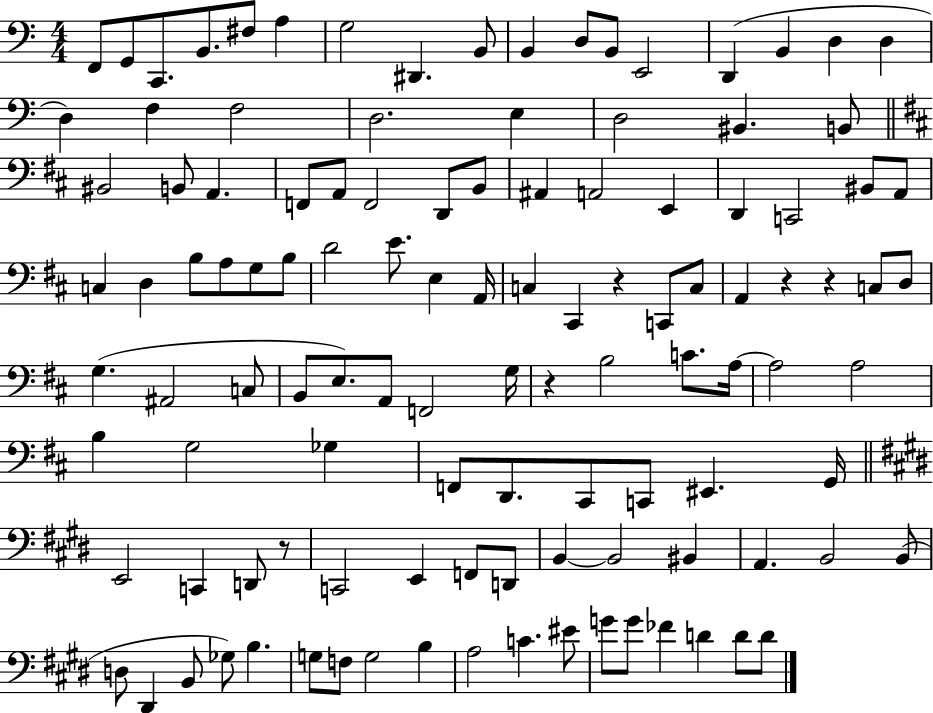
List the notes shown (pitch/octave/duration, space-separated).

F2/e G2/e C2/e. B2/e. F#3/e A3/q G3/h D#2/q. B2/e B2/q D3/e B2/e E2/h D2/q B2/q D3/q D3/q D3/q F3/q F3/h D3/h. E3/q D3/h B#2/q. B2/e B#2/h B2/e A2/q. F2/e A2/e F2/h D2/e B2/e A#2/q A2/h E2/q D2/q C2/h B#2/e A2/e C3/q D3/q B3/e A3/e G3/e B3/e D4/h E4/e. E3/q A2/s C3/q C#2/q R/q C2/e C3/e A2/q R/q R/q C3/e D3/e G3/q. A#2/h C3/e B2/e E3/e. A2/e F2/h G3/s R/q B3/h C4/e. A3/s A3/h A3/h B3/q G3/h Gb3/q F2/e D2/e. C#2/e C2/e E#2/q. G2/s E2/h C2/q D2/e R/e C2/h E2/q F2/e D2/e B2/q B2/h B#2/q A2/q. B2/h B2/e D3/e D#2/q B2/e Gb3/e B3/q. G3/e F3/e G3/h B3/q A3/h C4/q. E#4/e G4/e G4/e Fb4/q D4/q D4/e D4/e